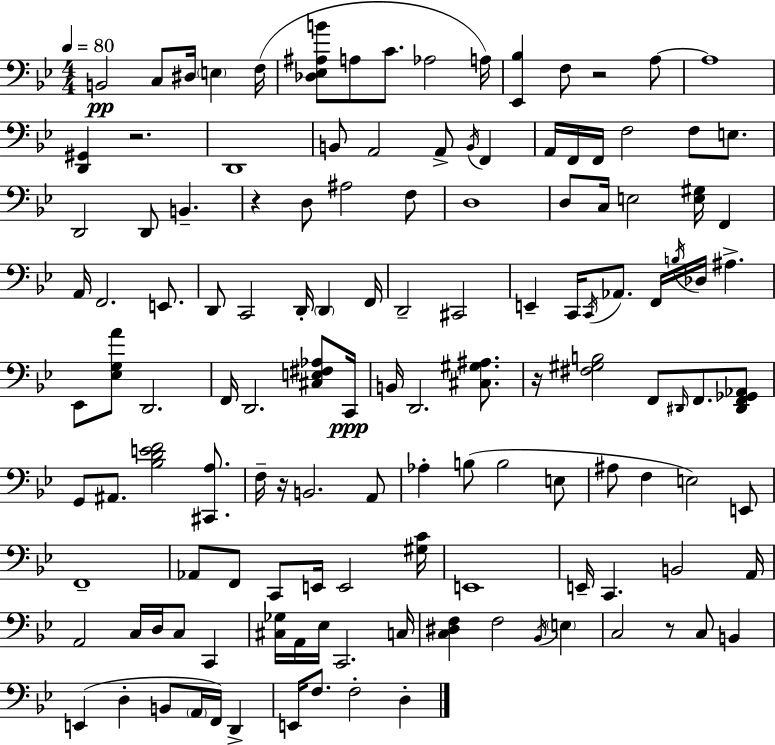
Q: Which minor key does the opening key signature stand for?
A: G minor